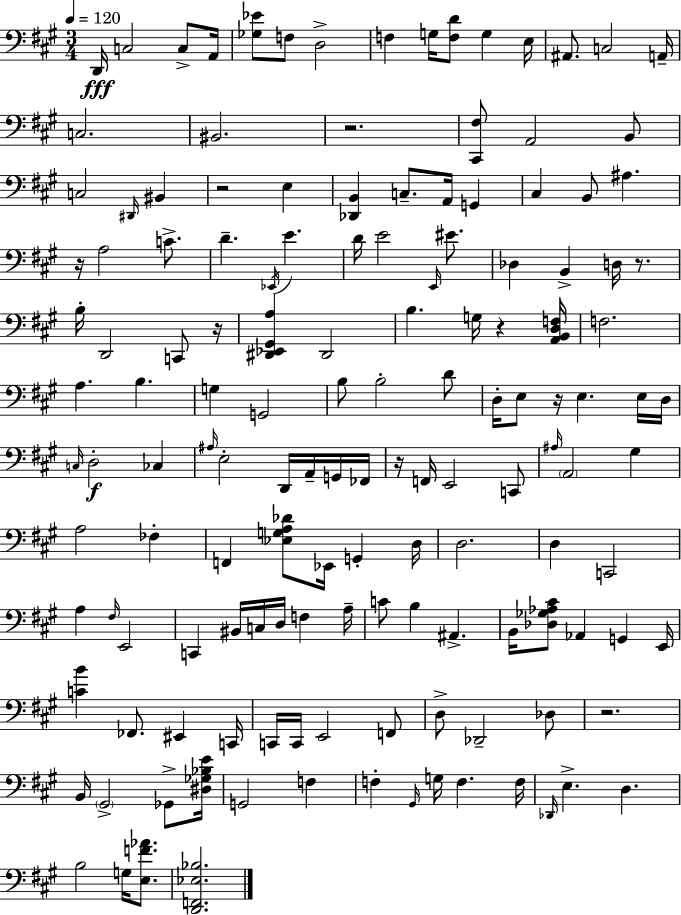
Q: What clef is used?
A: bass